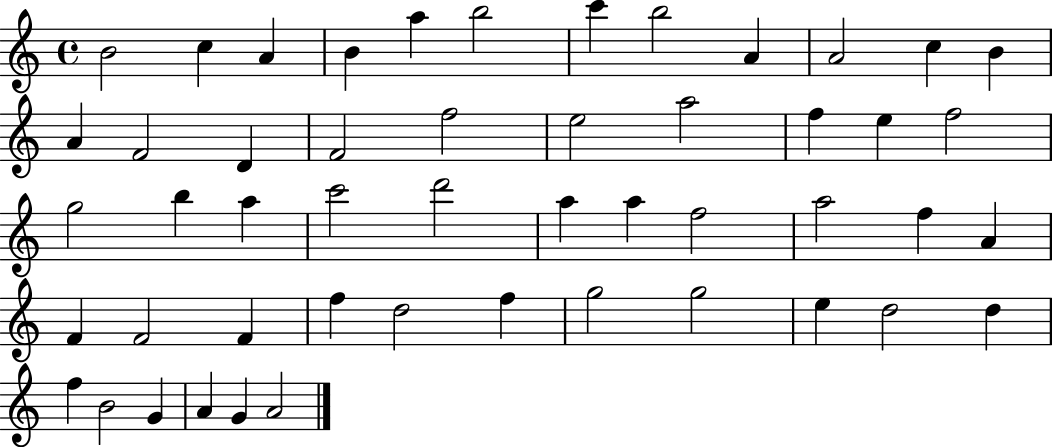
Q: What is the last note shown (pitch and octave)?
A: A4